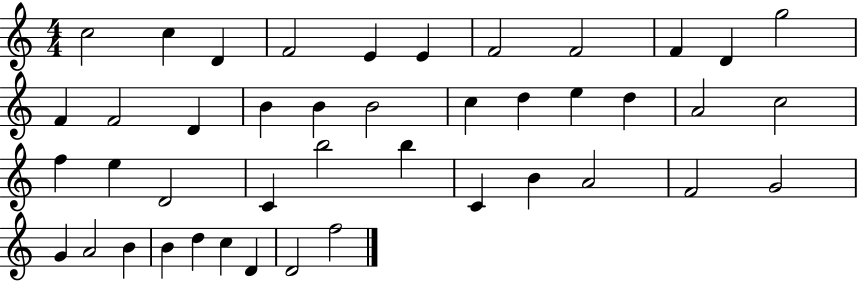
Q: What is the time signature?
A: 4/4